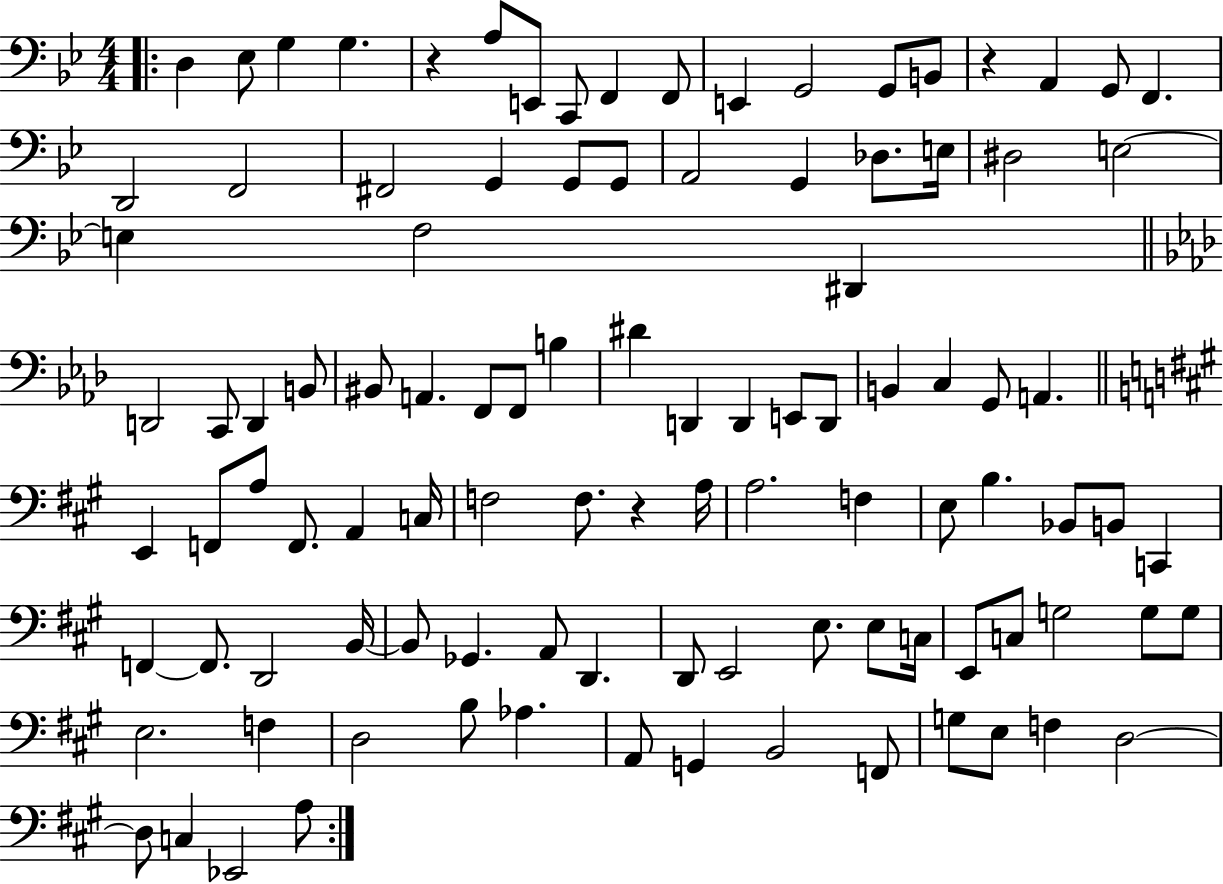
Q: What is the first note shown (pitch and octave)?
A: D3